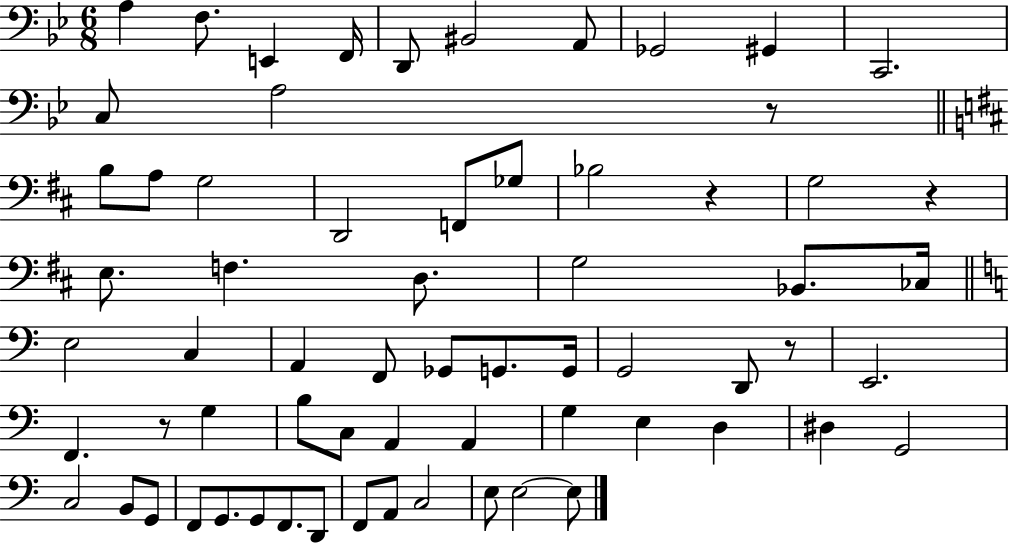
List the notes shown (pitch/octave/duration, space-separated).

A3/q F3/e. E2/q F2/s D2/e B#2/h A2/e Gb2/h G#2/q C2/h. C3/e A3/h R/e B3/e A3/e G3/h D2/h F2/e Gb3/e Bb3/h R/q G3/h R/q E3/e. F3/q. D3/e. G3/h Bb2/e. Cb3/s E3/h C3/q A2/q F2/e Gb2/e G2/e. G2/s G2/h D2/e R/e E2/h. F2/q. R/e G3/q B3/e C3/e A2/q A2/q G3/q E3/q D3/q D#3/q G2/h C3/h B2/e G2/e F2/e G2/e. G2/e F2/e. D2/e F2/e A2/e C3/h E3/e E3/h E3/e